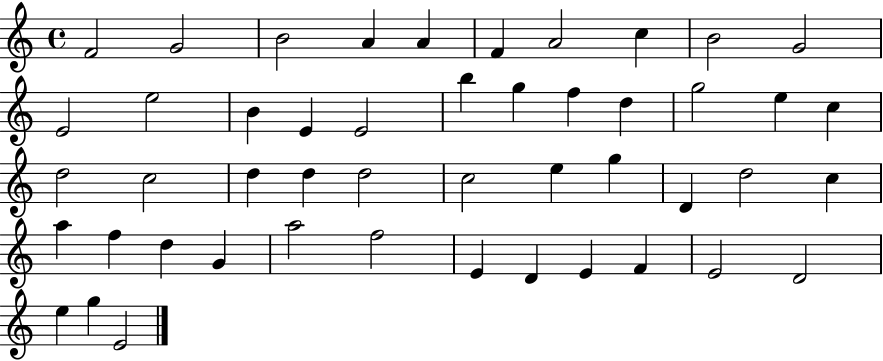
{
  \clef treble
  \time 4/4
  \defaultTimeSignature
  \key c \major
  f'2 g'2 | b'2 a'4 a'4 | f'4 a'2 c''4 | b'2 g'2 | \break e'2 e''2 | b'4 e'4 e'2 | b''4 g''4 f''4 d''4 | g''2 e''4 c''4 | \break d''2 c''2 | d''4 d''4 d''2 | c''2 e''4 g''4 | d'4 d''2 c''4 | \break a''4 f''4 d''4 g'4 | a''2 f''2 | e'4 d'4 e'4 f'4 | e'2 d'2 | \break e''4 g''4 e'2 | \bar "|."
}